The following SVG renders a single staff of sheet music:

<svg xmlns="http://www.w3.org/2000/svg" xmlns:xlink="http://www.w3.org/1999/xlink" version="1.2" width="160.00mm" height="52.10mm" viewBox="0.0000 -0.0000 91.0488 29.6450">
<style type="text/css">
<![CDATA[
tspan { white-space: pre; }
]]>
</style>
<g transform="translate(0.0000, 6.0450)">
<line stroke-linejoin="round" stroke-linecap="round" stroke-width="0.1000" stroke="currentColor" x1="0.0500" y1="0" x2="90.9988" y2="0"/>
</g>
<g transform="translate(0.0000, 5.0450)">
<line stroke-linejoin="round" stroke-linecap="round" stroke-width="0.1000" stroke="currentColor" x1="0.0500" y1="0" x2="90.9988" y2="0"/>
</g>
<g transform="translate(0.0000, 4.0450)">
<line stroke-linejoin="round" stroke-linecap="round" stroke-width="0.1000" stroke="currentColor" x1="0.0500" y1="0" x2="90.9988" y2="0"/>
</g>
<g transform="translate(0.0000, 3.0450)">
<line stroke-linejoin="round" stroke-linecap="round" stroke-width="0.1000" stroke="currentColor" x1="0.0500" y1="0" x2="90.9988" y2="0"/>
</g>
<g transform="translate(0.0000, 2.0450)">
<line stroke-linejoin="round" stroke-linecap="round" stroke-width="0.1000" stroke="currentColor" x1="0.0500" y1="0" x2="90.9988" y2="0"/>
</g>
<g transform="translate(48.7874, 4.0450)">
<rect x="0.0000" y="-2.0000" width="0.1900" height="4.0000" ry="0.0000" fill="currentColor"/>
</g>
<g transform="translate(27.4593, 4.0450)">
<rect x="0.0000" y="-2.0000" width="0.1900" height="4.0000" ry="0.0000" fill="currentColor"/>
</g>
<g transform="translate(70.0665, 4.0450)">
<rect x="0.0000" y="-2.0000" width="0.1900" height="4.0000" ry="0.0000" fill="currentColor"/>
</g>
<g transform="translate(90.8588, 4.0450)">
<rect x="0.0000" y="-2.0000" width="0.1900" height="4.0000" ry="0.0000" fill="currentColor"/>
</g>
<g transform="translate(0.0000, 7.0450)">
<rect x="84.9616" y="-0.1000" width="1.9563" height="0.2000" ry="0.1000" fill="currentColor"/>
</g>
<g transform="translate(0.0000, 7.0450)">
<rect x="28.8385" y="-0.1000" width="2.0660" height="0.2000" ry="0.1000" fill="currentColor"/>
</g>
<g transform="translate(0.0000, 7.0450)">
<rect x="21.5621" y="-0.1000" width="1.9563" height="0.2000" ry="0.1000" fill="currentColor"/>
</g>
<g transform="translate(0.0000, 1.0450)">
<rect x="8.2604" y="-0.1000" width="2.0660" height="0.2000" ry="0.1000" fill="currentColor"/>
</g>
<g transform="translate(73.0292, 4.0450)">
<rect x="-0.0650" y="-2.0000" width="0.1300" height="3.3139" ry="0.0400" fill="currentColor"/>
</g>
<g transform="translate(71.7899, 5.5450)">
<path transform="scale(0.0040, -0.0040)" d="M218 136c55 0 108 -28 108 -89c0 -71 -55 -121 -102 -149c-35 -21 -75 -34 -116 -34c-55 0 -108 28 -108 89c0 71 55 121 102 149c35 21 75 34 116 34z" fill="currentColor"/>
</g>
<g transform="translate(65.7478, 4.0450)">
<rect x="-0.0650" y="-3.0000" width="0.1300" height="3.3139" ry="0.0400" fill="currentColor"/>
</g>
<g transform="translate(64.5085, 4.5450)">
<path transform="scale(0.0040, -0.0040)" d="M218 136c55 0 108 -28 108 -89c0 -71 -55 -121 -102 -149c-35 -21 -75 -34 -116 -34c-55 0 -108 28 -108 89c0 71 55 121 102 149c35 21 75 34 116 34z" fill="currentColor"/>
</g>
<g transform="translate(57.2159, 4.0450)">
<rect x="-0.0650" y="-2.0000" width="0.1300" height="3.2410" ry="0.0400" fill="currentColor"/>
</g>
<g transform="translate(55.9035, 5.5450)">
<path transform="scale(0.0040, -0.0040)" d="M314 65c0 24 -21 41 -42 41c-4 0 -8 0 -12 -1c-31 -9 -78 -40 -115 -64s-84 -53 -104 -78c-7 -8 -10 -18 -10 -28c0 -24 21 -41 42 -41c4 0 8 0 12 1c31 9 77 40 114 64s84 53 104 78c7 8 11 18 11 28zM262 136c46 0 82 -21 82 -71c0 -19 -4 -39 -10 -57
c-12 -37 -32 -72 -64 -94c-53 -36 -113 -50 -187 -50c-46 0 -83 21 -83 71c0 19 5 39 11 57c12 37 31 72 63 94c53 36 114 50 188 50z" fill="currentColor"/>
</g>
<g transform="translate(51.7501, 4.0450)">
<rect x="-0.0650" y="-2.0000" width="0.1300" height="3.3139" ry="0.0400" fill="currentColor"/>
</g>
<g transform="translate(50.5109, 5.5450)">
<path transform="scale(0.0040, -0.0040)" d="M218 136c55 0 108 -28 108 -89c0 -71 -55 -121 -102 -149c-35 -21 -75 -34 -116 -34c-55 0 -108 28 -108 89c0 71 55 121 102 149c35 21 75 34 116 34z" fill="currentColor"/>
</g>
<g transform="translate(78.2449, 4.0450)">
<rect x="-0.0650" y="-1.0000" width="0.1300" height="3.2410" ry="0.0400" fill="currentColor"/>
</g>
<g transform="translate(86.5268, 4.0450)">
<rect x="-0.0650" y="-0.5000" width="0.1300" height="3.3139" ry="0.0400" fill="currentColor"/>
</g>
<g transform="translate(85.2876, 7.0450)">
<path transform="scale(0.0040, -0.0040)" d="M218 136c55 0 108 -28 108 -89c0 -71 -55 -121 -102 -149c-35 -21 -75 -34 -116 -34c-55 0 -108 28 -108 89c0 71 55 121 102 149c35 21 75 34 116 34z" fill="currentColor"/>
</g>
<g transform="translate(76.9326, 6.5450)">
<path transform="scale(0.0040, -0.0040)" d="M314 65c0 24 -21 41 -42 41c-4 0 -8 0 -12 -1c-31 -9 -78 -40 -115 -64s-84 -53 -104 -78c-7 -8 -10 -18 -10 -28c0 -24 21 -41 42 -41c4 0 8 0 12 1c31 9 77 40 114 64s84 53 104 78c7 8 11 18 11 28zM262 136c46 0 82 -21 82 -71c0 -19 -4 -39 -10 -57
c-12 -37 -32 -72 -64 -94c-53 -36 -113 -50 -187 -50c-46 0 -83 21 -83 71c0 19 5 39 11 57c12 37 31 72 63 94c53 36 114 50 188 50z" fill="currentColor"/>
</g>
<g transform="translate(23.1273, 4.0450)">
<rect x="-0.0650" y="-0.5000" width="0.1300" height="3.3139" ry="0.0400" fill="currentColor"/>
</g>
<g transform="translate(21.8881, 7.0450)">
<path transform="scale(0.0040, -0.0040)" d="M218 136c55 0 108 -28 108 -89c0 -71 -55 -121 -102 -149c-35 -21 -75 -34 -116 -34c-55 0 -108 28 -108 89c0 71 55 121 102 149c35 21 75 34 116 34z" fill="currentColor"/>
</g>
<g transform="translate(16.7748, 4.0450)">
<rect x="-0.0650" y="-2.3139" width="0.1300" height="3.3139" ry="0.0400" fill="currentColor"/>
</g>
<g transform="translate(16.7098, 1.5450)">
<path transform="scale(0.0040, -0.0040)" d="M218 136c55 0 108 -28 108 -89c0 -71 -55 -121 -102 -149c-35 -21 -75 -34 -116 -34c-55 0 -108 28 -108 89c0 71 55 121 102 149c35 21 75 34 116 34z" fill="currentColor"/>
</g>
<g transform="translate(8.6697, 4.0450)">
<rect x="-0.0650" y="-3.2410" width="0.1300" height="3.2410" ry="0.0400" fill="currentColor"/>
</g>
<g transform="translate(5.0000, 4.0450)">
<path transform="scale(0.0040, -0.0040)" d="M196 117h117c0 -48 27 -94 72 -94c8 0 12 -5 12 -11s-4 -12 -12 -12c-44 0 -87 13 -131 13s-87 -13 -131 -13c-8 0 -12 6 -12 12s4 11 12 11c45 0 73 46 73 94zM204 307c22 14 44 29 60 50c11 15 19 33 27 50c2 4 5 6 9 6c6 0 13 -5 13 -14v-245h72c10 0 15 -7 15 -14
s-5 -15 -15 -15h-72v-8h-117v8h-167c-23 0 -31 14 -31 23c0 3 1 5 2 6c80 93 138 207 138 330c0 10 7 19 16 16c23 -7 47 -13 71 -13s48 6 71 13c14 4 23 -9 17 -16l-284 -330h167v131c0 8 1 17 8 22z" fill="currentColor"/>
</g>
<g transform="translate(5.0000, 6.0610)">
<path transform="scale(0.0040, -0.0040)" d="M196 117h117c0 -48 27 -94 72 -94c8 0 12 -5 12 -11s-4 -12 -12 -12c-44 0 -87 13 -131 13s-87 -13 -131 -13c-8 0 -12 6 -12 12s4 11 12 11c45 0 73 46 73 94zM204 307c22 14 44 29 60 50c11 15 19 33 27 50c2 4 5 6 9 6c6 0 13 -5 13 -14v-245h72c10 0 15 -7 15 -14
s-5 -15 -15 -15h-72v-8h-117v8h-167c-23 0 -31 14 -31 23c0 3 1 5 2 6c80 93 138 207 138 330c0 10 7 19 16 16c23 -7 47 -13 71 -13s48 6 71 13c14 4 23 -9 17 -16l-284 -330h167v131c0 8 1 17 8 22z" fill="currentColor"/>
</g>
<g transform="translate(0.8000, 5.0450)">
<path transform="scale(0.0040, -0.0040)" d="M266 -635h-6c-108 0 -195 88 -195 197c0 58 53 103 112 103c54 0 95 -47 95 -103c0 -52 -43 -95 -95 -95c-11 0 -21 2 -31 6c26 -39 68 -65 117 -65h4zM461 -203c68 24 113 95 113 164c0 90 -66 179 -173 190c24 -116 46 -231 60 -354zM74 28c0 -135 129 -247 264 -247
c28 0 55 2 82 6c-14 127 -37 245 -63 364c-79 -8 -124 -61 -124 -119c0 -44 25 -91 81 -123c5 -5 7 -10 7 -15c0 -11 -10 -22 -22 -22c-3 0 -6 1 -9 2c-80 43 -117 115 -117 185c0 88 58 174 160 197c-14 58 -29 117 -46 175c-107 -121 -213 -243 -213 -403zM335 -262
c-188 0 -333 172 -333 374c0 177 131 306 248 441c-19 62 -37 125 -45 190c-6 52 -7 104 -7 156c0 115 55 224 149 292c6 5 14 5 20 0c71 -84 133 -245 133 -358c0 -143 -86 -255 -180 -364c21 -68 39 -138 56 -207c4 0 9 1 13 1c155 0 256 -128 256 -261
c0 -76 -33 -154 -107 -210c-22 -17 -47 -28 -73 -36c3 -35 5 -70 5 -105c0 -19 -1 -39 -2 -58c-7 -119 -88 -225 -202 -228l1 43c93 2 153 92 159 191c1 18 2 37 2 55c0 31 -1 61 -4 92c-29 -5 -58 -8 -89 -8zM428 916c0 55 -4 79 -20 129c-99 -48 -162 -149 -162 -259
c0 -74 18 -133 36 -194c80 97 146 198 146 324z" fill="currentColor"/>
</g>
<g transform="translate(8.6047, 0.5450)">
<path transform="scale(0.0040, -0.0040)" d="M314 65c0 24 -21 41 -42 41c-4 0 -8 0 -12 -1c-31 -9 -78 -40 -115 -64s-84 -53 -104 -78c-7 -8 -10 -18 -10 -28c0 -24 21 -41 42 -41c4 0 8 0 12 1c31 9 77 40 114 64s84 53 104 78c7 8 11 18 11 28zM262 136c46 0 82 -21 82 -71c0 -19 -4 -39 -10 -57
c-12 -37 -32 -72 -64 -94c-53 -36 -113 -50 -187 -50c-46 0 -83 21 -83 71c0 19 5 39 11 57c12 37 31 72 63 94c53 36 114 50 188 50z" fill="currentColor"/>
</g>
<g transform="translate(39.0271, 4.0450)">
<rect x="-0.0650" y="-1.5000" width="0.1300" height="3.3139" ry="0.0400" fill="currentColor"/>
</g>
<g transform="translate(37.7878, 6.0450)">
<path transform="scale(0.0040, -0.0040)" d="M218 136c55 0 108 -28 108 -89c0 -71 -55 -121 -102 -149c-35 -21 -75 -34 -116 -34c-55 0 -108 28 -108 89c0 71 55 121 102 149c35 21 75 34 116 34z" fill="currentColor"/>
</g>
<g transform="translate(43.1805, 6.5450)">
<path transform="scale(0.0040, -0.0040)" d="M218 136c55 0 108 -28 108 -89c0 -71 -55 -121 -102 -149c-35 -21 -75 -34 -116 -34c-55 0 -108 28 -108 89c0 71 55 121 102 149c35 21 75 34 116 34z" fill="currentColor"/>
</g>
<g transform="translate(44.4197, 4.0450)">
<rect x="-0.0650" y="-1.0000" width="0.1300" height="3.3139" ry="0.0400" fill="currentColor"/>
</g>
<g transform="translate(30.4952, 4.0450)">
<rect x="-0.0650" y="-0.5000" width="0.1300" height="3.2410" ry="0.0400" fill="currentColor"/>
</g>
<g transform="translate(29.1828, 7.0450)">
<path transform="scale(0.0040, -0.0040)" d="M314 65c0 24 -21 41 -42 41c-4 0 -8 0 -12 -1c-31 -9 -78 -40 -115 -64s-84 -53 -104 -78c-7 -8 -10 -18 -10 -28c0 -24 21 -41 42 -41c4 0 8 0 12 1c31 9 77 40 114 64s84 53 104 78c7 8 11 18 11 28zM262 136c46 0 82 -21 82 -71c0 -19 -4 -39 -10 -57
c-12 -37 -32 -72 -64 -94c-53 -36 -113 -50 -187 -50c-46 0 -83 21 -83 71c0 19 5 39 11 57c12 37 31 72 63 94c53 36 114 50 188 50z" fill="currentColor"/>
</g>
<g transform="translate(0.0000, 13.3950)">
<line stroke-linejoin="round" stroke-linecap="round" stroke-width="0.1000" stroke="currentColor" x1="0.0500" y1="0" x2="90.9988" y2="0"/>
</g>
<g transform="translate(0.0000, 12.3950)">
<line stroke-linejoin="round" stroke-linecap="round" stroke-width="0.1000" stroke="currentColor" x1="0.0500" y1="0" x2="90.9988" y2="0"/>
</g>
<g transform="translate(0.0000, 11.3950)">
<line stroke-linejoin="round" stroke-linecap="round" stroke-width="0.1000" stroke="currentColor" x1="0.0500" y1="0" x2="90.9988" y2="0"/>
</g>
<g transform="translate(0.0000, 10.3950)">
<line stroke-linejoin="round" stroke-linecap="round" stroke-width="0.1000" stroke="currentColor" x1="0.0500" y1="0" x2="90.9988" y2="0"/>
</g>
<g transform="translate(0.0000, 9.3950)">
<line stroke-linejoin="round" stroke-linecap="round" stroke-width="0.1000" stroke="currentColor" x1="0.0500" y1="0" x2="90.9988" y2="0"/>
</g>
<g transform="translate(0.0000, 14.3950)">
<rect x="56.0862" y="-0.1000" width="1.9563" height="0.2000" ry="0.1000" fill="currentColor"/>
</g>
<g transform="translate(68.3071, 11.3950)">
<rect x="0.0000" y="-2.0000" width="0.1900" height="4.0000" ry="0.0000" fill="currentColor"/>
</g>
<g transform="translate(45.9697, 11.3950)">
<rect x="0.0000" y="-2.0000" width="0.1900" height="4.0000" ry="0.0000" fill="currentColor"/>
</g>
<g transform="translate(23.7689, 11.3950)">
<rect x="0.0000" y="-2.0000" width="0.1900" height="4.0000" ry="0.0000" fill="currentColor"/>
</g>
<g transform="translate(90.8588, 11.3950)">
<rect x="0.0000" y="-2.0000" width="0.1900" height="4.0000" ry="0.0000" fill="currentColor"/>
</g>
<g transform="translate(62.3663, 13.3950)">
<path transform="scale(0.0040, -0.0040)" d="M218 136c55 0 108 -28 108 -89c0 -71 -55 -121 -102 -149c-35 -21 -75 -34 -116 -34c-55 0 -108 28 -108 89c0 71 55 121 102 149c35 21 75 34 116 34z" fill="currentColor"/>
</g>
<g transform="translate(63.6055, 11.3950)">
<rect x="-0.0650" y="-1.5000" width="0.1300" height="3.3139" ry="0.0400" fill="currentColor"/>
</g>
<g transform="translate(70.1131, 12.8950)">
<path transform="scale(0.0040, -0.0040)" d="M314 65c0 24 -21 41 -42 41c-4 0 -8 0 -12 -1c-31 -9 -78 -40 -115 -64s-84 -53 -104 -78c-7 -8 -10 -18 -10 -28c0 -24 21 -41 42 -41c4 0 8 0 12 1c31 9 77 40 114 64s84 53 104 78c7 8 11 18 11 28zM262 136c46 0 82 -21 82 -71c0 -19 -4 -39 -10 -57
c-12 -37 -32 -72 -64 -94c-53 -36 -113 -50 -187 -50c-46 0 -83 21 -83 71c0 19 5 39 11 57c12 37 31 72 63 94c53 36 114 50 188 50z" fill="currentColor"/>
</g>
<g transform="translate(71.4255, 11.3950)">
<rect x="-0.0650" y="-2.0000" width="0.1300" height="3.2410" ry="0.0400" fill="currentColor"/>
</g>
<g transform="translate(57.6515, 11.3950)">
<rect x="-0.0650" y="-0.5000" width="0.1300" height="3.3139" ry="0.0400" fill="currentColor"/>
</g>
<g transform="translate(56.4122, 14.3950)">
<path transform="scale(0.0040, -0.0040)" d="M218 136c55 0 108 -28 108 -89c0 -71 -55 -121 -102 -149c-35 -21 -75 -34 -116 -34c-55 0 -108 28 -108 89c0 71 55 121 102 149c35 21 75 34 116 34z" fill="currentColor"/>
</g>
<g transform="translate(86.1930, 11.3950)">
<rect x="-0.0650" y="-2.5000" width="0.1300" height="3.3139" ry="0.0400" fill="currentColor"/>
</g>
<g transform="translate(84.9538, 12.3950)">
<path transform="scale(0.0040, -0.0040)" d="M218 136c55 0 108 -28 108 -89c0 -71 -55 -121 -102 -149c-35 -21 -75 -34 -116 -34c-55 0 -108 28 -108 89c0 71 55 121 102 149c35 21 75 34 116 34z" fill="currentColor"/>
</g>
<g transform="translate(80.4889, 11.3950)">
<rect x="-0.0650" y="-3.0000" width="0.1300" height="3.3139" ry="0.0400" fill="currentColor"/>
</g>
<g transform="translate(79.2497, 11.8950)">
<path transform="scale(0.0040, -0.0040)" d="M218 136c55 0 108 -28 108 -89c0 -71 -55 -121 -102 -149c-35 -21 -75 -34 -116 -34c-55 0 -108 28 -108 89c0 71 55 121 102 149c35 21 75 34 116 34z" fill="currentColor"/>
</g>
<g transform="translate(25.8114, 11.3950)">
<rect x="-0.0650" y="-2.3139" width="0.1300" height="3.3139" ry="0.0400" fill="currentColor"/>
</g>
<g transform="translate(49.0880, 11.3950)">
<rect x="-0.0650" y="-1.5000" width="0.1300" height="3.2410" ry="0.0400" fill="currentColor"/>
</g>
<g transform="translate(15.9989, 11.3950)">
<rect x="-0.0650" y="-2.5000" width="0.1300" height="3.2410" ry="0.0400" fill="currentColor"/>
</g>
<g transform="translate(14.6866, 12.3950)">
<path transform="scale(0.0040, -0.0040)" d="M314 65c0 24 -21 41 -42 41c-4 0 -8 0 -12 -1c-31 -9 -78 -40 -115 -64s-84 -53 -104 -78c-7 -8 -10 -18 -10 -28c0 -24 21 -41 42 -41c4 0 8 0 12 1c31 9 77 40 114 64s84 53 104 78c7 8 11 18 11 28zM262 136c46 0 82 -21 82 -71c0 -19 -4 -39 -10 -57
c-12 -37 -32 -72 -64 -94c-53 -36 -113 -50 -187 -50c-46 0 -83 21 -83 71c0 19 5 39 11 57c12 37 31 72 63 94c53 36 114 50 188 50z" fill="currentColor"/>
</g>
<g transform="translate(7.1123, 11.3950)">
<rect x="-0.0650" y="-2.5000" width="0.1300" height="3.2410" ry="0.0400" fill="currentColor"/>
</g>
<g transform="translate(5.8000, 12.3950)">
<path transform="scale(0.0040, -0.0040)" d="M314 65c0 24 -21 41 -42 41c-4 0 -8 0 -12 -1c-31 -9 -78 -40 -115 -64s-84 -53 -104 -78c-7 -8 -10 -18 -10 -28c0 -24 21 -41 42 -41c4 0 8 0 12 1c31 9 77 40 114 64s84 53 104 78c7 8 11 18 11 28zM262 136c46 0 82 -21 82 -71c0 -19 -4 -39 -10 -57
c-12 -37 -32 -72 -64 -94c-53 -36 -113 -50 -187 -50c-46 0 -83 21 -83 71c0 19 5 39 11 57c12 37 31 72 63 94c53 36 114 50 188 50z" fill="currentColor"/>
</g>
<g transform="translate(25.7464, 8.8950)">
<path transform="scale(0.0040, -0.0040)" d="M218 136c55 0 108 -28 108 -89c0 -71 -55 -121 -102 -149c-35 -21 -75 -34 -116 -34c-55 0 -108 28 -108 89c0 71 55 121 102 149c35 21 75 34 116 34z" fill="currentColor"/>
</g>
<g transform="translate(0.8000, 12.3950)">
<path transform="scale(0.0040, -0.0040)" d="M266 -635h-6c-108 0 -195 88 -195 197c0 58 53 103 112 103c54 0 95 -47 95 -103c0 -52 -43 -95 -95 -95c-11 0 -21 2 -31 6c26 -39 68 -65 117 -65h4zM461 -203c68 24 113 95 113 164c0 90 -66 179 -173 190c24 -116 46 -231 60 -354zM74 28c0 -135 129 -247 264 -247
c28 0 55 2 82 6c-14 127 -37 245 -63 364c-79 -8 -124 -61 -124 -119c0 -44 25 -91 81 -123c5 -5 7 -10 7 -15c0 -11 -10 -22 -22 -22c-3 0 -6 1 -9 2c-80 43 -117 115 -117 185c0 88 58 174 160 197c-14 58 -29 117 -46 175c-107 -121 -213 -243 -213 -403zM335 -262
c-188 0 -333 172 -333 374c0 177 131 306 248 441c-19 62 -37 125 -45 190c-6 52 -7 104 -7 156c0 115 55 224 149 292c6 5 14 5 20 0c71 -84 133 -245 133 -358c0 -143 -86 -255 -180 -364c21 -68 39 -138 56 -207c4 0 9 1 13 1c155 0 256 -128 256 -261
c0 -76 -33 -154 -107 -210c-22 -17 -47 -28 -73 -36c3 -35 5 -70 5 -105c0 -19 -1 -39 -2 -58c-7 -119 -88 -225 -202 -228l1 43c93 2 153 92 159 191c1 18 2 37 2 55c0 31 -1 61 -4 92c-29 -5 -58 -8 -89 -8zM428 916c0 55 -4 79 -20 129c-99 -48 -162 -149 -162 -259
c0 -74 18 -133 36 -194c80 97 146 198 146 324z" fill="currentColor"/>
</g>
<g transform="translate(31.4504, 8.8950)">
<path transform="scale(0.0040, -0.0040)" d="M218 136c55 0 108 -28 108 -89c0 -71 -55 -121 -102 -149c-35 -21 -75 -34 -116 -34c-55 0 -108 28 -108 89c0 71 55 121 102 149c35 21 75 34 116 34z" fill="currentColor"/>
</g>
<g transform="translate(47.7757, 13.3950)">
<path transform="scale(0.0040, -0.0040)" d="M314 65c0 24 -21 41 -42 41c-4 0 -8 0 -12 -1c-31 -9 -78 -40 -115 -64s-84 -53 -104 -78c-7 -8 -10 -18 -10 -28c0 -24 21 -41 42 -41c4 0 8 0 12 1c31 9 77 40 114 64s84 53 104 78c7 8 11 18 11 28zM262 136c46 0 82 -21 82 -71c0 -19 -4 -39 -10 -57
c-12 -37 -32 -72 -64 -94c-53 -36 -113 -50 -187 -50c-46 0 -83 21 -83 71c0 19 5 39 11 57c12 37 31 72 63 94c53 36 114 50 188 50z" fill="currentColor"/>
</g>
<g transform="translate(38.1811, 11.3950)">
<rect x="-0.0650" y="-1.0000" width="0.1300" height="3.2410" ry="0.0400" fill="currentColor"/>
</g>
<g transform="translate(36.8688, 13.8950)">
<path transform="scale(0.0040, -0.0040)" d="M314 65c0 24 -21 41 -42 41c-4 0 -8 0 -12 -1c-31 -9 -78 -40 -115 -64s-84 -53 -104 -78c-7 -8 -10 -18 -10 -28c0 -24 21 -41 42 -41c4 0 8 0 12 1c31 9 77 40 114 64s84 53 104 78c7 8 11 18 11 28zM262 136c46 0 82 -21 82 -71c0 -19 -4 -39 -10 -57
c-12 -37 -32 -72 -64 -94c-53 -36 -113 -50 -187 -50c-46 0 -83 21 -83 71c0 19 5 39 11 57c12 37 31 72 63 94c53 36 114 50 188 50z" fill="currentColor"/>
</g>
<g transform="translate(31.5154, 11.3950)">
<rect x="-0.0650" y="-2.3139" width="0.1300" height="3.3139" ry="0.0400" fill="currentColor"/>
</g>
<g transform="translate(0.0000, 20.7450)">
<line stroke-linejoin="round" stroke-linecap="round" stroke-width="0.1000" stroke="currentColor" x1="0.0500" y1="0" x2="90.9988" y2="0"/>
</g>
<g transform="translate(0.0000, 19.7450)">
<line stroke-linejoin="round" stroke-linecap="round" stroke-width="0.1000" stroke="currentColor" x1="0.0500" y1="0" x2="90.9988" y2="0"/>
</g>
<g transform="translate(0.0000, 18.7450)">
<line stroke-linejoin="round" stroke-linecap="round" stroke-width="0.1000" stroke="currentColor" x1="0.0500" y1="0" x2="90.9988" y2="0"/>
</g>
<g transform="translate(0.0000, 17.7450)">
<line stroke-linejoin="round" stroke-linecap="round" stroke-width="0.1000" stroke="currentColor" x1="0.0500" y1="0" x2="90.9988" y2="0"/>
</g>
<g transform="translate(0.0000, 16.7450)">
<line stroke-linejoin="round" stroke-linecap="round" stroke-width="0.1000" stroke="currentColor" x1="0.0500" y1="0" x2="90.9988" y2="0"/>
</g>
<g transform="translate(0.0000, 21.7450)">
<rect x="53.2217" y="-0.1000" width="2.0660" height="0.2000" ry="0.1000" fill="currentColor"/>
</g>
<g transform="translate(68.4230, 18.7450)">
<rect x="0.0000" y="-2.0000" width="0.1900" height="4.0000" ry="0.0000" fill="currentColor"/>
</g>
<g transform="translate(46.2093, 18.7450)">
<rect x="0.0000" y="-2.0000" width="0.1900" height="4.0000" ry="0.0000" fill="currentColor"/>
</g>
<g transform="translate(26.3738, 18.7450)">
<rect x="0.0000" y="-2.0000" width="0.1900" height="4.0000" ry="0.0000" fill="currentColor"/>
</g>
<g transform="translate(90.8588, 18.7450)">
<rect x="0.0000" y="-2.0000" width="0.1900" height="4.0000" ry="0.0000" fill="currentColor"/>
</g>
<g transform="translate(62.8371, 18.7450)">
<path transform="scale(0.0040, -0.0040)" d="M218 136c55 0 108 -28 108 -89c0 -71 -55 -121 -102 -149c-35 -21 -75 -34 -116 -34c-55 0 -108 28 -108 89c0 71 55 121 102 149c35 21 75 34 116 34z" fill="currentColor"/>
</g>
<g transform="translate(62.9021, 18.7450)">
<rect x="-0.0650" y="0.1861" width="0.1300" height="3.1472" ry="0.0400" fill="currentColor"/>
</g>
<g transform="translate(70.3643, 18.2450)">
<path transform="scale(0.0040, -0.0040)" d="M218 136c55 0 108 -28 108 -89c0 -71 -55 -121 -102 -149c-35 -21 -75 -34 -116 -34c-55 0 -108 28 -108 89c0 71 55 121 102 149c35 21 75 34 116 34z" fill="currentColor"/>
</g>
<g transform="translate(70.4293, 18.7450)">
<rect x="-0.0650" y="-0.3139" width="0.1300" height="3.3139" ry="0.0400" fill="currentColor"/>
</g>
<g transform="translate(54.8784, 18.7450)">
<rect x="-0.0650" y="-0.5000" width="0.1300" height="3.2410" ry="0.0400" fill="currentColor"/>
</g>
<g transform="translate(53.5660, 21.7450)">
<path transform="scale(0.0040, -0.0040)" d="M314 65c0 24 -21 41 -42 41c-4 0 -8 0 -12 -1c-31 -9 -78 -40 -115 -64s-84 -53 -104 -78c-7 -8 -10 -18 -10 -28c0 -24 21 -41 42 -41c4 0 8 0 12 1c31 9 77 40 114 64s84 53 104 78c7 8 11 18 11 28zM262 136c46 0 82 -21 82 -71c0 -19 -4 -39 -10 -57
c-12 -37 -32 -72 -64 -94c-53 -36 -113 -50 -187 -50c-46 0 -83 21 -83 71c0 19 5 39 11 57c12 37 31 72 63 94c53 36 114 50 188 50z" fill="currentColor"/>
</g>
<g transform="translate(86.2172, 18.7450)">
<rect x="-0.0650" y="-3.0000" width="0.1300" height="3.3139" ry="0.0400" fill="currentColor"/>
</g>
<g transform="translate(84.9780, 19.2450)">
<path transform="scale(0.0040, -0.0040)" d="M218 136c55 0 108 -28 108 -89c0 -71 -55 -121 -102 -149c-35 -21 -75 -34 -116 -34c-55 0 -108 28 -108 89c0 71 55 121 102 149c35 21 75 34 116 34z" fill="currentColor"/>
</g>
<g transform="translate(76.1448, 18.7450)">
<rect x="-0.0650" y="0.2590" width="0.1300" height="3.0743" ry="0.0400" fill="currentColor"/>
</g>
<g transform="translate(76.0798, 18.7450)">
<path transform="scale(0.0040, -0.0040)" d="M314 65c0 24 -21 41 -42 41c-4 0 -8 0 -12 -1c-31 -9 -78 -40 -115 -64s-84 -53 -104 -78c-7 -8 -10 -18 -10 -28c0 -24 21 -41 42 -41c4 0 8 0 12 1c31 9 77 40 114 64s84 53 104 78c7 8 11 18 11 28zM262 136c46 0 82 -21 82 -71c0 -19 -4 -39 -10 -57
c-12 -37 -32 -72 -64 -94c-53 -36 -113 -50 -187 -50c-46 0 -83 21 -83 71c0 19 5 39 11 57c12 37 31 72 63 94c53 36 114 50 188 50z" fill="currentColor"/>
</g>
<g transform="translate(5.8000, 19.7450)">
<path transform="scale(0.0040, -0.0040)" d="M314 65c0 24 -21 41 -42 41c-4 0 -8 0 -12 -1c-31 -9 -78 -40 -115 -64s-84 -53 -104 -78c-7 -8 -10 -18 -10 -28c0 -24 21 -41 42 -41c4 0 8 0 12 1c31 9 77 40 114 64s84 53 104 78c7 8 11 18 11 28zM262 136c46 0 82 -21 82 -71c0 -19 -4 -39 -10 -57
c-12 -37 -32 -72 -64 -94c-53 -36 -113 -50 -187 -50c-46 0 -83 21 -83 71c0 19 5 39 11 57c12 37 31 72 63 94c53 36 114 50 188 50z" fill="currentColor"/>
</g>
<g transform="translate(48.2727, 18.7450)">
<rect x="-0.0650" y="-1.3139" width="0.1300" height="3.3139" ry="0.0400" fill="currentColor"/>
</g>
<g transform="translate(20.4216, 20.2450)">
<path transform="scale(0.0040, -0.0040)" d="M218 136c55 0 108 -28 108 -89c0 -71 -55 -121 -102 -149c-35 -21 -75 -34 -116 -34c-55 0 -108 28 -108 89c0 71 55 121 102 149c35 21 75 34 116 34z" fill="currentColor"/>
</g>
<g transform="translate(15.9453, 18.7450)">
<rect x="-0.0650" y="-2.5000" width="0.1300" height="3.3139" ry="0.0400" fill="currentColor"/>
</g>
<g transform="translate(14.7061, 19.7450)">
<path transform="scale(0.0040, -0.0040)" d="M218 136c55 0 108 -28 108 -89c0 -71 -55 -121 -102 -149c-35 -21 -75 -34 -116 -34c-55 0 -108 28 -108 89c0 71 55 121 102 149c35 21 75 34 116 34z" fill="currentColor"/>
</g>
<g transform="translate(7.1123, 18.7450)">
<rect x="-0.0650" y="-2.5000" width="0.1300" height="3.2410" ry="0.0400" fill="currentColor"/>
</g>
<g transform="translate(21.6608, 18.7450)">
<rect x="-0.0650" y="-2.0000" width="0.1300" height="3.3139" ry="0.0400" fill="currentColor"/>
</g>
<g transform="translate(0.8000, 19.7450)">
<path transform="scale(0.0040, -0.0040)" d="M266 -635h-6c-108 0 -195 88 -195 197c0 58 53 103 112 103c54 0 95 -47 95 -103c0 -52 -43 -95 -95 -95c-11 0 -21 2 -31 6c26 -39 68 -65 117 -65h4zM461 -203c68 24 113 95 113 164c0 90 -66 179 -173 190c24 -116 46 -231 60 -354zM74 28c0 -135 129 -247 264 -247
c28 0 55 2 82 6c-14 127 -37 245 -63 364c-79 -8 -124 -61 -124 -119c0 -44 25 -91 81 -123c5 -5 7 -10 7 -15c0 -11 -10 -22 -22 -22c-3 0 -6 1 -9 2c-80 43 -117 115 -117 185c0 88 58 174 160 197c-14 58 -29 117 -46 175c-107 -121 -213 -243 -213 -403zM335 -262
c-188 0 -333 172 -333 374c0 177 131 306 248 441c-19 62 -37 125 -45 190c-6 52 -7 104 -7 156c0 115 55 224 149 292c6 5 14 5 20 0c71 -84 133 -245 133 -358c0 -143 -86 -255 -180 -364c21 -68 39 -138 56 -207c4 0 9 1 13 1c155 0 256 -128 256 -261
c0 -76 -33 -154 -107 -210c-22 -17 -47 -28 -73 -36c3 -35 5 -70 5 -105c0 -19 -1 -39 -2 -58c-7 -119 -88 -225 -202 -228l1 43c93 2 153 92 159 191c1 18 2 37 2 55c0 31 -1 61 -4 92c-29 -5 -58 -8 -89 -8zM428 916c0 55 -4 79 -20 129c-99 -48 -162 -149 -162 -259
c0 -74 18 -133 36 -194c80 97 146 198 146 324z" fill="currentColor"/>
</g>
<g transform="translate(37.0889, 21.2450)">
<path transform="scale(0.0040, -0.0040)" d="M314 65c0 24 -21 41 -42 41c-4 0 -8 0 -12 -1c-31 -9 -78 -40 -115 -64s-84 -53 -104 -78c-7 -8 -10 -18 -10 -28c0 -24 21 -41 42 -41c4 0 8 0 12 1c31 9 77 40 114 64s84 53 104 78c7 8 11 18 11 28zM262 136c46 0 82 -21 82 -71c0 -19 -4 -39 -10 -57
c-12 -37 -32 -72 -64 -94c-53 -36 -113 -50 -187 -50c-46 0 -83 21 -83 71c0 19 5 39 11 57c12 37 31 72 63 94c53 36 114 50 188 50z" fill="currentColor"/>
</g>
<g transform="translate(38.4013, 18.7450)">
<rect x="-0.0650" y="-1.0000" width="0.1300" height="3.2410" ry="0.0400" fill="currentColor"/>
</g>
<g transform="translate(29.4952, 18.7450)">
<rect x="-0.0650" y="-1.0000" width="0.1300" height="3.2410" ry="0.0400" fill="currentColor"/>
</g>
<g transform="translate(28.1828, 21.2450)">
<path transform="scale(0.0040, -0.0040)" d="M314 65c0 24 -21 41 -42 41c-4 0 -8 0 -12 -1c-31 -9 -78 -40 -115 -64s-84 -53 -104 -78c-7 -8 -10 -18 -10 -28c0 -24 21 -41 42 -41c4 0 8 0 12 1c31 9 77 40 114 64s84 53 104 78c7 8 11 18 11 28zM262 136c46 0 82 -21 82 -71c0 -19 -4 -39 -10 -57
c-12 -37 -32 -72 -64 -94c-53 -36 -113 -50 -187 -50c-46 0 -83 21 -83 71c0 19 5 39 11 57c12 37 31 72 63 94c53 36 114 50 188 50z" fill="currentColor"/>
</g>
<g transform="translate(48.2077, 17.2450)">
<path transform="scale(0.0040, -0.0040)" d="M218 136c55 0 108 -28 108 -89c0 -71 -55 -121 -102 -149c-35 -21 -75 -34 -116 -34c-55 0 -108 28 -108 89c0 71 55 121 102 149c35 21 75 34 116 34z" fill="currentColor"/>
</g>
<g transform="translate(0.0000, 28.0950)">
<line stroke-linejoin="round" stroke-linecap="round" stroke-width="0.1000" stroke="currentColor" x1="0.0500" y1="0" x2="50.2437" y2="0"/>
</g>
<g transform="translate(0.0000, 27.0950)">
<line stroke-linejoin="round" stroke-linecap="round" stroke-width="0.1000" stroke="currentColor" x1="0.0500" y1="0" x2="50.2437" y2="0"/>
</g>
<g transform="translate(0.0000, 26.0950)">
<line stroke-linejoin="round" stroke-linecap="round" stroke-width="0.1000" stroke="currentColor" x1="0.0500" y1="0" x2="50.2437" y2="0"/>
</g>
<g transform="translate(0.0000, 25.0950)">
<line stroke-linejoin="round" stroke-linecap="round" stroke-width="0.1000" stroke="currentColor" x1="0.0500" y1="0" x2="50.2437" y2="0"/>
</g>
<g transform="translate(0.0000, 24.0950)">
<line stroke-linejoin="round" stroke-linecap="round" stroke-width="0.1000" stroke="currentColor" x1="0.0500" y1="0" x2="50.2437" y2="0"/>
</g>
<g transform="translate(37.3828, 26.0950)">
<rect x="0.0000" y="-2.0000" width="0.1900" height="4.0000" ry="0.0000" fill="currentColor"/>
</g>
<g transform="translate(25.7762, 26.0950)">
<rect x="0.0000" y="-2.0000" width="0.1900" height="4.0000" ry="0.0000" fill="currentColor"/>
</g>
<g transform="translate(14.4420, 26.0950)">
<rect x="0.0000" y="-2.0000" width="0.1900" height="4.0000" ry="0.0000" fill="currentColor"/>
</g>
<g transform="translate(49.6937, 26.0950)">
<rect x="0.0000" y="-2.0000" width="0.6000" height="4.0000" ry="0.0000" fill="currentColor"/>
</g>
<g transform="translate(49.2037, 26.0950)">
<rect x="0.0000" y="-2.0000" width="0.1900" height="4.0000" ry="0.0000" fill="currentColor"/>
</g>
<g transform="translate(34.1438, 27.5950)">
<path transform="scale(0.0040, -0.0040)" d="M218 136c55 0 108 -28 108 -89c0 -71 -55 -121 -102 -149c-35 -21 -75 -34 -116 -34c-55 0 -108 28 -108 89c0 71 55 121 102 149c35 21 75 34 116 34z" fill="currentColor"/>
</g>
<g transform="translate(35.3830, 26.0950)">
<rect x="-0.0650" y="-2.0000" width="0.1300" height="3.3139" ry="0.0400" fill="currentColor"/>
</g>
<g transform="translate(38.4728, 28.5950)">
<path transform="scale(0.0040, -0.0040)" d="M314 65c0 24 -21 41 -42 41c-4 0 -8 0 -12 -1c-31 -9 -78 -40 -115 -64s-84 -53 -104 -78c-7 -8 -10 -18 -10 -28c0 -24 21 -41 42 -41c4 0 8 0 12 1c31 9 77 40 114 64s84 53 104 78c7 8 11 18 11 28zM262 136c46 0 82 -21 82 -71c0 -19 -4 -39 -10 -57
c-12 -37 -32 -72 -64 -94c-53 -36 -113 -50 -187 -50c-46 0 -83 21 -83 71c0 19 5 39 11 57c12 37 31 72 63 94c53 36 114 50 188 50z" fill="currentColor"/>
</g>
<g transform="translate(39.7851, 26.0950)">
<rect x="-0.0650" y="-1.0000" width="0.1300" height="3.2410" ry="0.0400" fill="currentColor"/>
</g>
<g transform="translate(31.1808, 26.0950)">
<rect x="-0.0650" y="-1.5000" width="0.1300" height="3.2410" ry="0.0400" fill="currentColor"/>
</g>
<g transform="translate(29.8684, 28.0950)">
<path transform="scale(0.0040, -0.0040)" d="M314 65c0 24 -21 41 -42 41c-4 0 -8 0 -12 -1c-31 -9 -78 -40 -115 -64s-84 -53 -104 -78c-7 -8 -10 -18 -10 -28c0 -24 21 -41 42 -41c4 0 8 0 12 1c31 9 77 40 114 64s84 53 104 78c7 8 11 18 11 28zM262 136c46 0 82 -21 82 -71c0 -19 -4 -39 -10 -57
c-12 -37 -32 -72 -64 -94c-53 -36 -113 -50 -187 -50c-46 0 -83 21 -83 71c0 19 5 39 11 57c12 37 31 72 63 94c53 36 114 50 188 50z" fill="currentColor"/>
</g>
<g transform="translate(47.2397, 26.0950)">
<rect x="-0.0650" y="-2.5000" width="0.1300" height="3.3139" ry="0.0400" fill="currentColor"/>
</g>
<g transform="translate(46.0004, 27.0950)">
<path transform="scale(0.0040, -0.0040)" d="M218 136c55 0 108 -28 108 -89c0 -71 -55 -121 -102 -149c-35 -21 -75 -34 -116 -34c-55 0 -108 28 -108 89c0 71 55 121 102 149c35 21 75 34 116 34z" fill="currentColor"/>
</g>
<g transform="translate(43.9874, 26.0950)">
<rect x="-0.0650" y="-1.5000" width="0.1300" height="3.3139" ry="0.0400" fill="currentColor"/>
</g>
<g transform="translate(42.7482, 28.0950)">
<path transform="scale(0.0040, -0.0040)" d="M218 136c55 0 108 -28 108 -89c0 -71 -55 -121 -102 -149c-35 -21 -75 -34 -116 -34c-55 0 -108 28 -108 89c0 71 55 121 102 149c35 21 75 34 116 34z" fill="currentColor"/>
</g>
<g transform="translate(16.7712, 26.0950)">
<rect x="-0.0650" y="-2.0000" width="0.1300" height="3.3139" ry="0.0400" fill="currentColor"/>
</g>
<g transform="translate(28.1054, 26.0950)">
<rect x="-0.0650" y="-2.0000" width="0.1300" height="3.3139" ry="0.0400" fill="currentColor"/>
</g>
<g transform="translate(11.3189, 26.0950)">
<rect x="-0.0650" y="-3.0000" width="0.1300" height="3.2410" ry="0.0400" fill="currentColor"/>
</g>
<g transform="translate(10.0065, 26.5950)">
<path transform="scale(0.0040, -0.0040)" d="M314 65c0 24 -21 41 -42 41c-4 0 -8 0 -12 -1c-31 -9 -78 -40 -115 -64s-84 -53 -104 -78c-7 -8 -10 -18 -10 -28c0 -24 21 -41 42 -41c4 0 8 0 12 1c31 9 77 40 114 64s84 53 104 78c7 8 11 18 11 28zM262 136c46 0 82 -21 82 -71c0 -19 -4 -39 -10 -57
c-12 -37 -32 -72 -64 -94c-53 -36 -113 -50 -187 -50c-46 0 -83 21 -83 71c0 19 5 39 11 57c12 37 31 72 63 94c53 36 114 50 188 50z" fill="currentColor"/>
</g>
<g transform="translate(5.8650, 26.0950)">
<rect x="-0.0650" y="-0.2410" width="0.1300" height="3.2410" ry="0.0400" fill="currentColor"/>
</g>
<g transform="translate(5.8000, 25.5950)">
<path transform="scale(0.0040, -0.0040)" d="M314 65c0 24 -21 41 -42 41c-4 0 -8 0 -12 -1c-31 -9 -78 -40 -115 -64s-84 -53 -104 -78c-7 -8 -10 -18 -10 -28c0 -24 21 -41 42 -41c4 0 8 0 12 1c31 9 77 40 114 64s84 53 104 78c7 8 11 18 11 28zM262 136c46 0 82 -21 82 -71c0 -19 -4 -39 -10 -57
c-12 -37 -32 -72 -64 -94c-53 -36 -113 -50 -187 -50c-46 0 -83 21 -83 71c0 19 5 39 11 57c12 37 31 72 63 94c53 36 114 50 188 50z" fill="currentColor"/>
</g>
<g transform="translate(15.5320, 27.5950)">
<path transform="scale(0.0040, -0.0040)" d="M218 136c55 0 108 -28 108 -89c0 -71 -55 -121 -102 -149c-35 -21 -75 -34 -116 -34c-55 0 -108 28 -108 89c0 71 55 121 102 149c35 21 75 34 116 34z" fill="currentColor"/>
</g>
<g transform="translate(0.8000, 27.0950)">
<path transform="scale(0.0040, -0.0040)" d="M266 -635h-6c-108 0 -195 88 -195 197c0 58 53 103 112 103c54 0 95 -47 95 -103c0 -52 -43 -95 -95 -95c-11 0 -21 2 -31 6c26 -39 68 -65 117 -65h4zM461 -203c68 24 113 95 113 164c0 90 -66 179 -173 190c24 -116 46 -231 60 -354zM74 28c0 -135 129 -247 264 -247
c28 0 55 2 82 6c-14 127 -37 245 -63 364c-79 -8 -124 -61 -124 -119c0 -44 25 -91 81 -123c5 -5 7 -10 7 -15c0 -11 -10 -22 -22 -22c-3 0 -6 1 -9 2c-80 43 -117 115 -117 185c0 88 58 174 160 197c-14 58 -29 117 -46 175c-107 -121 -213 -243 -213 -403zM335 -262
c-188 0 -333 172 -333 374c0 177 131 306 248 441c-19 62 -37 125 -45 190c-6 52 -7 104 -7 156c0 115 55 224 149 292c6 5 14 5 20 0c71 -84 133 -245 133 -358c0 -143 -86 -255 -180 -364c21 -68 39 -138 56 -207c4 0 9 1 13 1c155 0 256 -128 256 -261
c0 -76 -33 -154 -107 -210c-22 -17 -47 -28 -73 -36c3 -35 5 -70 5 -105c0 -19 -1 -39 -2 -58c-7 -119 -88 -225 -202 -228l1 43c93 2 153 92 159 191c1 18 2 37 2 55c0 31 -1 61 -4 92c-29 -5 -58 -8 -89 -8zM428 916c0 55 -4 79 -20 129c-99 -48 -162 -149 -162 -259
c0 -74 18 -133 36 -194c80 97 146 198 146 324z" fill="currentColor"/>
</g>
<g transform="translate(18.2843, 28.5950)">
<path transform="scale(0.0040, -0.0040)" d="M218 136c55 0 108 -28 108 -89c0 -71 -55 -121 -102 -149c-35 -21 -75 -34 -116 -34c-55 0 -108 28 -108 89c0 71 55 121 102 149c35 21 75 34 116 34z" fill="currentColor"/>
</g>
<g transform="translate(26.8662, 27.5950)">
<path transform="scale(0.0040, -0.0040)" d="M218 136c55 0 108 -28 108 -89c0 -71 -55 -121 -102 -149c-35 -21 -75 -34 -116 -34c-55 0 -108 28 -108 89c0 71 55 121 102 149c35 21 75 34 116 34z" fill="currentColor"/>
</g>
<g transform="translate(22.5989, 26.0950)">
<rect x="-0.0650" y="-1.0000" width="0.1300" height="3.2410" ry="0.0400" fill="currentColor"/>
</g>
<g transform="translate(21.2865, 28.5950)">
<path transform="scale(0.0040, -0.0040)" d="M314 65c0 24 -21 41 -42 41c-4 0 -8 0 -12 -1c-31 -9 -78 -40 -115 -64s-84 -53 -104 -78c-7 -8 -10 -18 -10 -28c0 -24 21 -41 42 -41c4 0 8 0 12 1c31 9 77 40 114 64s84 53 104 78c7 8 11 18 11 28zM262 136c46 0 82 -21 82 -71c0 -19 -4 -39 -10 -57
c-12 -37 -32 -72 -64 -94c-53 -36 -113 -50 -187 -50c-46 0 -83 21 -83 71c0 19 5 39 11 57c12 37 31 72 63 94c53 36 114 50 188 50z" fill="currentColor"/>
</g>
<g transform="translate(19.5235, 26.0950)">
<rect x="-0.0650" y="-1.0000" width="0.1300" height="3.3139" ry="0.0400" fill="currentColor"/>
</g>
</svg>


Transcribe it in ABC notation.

X:1
T:
M:4/4
L:1/8
K:C
b4 g2 C2 | C4 E2 D2 | F2 F4 A2 | F2 D4 C2 |
G4 G4 | g2 g2 D4 | E4 C2 E2 | F4 A2 G2 |
G4 G2 F2 | D4 D4 | e2 C4 B2 | c2 B4 A2 |
c4 A4 | F2 D2 D4 | F2 E4 F2 | D4 E2 G2 |]